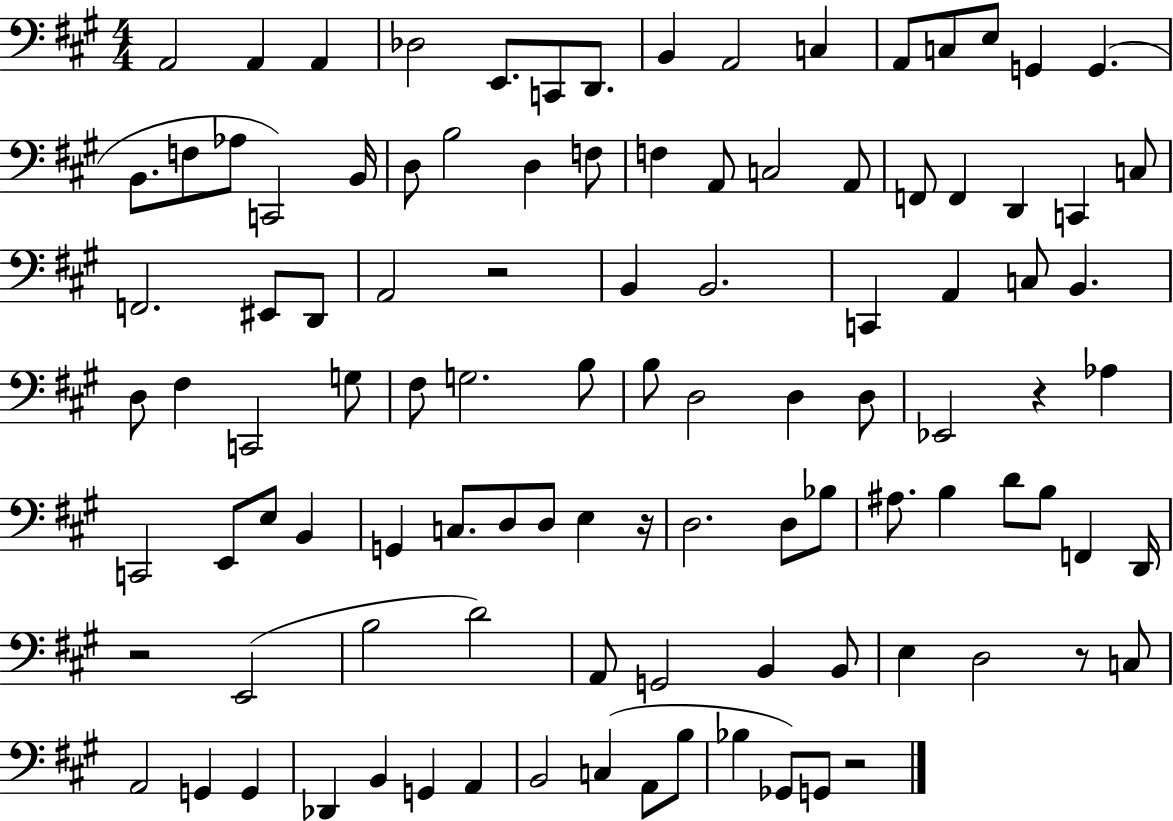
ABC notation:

X:1
T:
M:4/4
L:1/8
K:A clef=bass
A,,4 A,,2 A,,2 | _D,4 E,,3/2 =C,, =D,,3/2 | B,,2 A,,4 =C,2 | A,, =C, E, =G,,2 (=G,,3 |
B,,3/2 =F, _A, =C,,4) B,,/2 | D, B,4 D,2 =F, | =F,2 A,, =C,4 A,, | =F,, =F,,2 D,,2 =C,,2 =C, |
=F,,6 ^E,, D,, | A,,4 z4 | B,,2 B,,6 | =C,,2 A,,2 =C, B,,3 |
D, F,2 =C,,4 =G, | F, =G,6 B, | B, D,4 D,2 D, | _E,,4 z2 _A,2 |
=C,,4 E,, E, B,,2 | =G,,2 =C,3/2 D, D, E,2 z/2 | D,6 D, _B, | ^A,3/2 B,2 D B, =F,,2 D,,/2 |
z4 (E,,4 | B,4 D4) | A,, =G,,4 B,,2 B,, | E,2 D,4 z =C, |
A,,4 =G,,2 =G,,2 | _D,,2 B,,2 =G,,2 A,,2 | B,,4 (=C,2 A,, B, | _B,2 _G,,) =G,, z4 |]